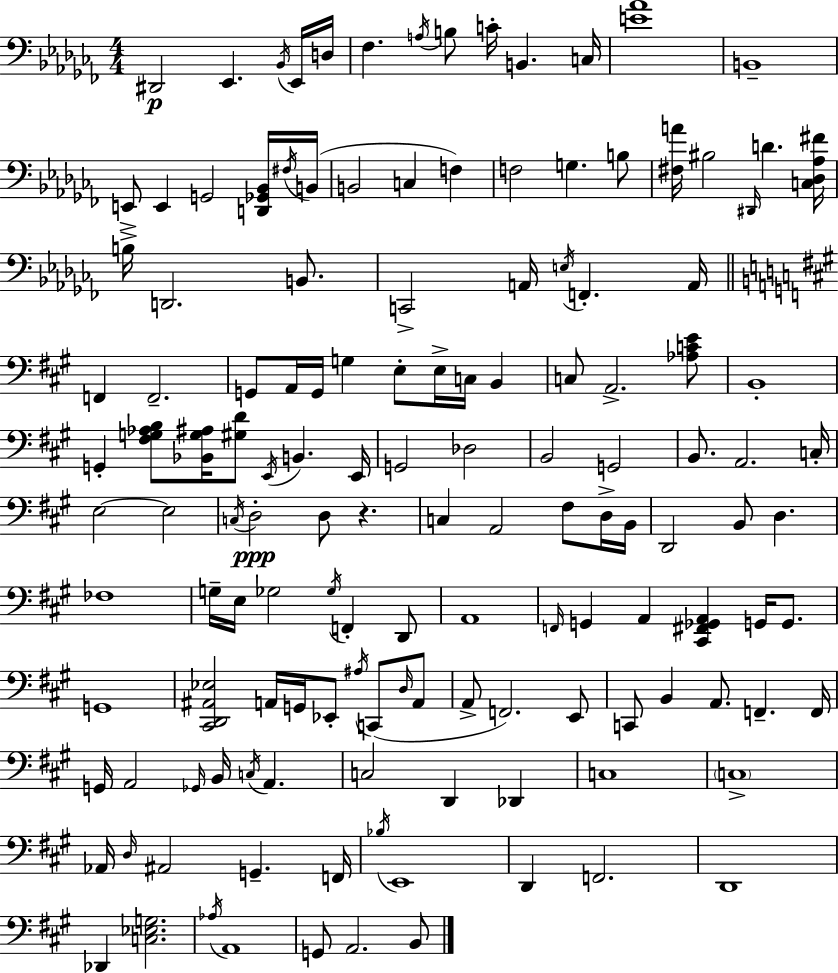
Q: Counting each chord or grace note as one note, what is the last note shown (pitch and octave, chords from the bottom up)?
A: B2